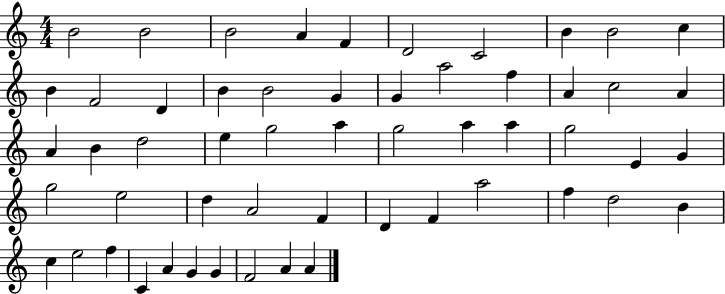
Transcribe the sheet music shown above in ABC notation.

X:1
T:
M:4/4
L:1/8
K:C
B4 B4 | B4 A2 F2 | D4 C4 | B2 B4 c2 |
B2 F4 D2 | B2 B4 G2 | G2 a4 f2 | A2 c4 A2 |
A2 B2 d4 | e2 g4 a2 | g4 a2 a2 | g4 E2 G2 |
g4 e4 | d2 A4 F2 | D2 F2 a4 | f2 d4 B2 |
c2 e4 f2 | C2 A2 G2 G2 | F4 A2 A2 |]